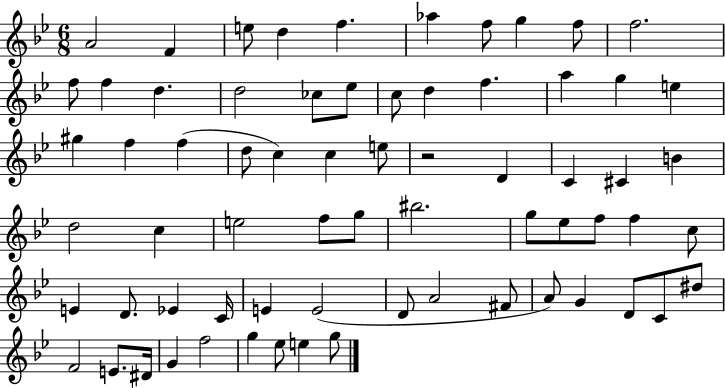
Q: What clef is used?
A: treble